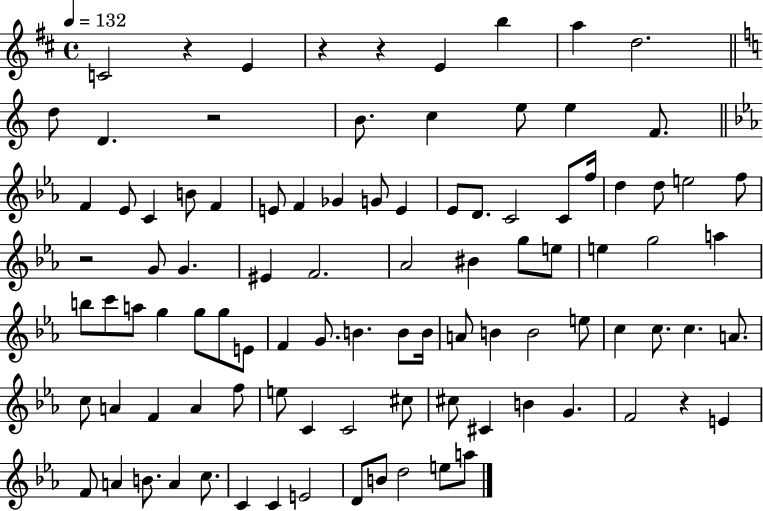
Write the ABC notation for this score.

X:1
T:
M:C
L:1/8
Q:1/4=132
K:D
=C4 z2 E2 | z2 z2 E2 b2 | a2 d6 ||
K:C
d D3 z4 | B3/2 c2 e e2 F3/2 ||
K:Cm
F2 E C2 =B F2 | =E F2 _G2 =G =E2 | E D3/2 C4 C f/2 | d2 d =e4 f |
z4 G G3 | ^E2 F6 | A4 ^B2 g =e | =e2 g4 =a2 |
=b c' =a g2 g g =E | F2 G3/2 =B3 =B =B/2 | =A =B2 =B4 =e | c2 c3/2 c3 =A3/2 |
c =A2 F2 =A2 f | =e C2 C4 ^c | ^c ^C2 =B2 G3 | F4 z2 =E2 |
F =A2 =B3/2 =A2 c3/2 | C2 C2 =E4 | D =B d4 =e =a |]